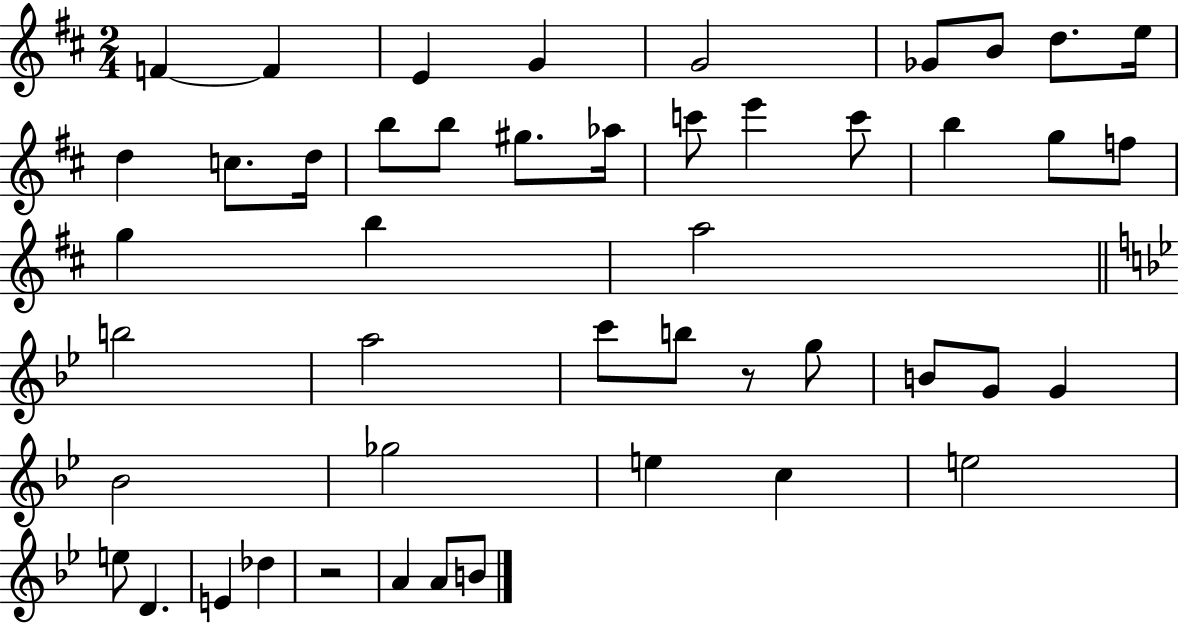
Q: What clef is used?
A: treble